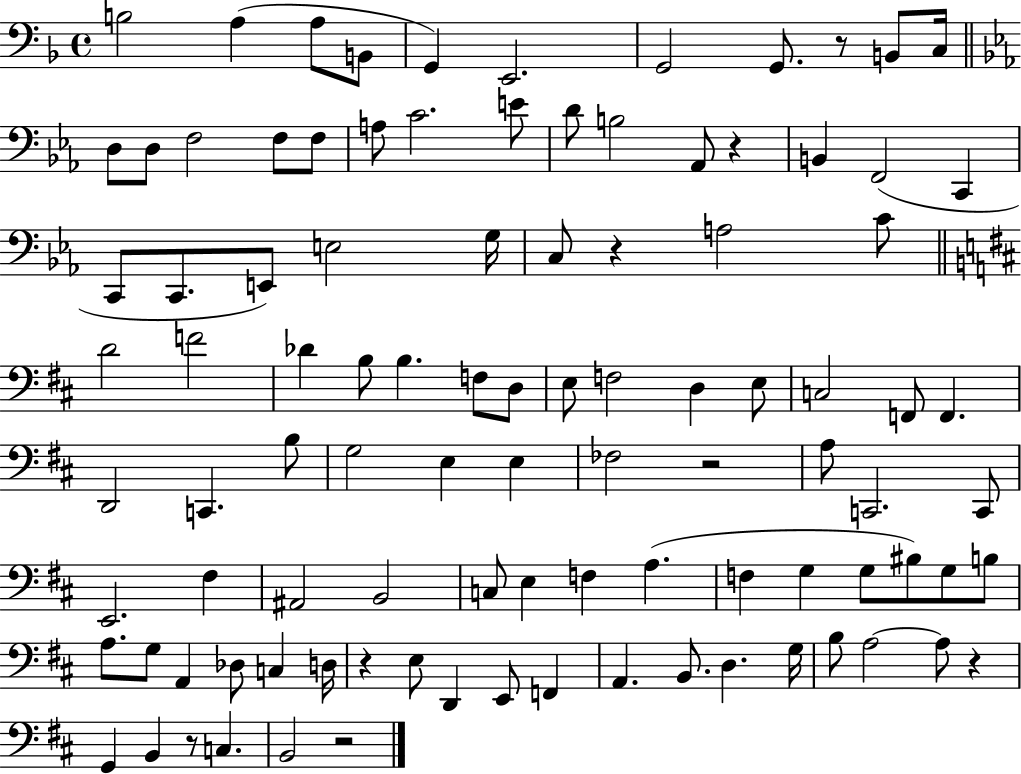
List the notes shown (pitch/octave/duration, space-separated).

B3/h A3/q A3/e B2/e G2/q E2/h. G2/h G2/e. R/e B2/e C3/s D3/e D3/e F3/h F3/e F3/e A3/e C4/h. E4/e D4/e B3/h Ab2/e R/q B2/q F2/h C2/q C2/e C2/e. E2/e E3/h G3/s C3/e R/q A3/h C4/e D4/h F4/h Db4/q B3/e B3/q. F3/e D3/e E3/e F3/h D3/q E3/e C3/h F2/e F2/q. D2/h C2/q. B3/e G3/h E3/q E3/q Fb3/h R/h A3/e C2/h. C2/e E2/h. F#3/q A#2/h B2/h C3/e E3/q F3/q A3/q. F3/q G3/q G3/e B#3/e G3/e B3/e A3/e. G3/e A2/q Db3/e C3/q D3/s R/q E3/e D2/q E2/e F2/q A2/q. B2/e. D3/q. G3/s B3/e A3/h A3/e R/q G2/q B2/q R/e C3/q. B2/h R/h